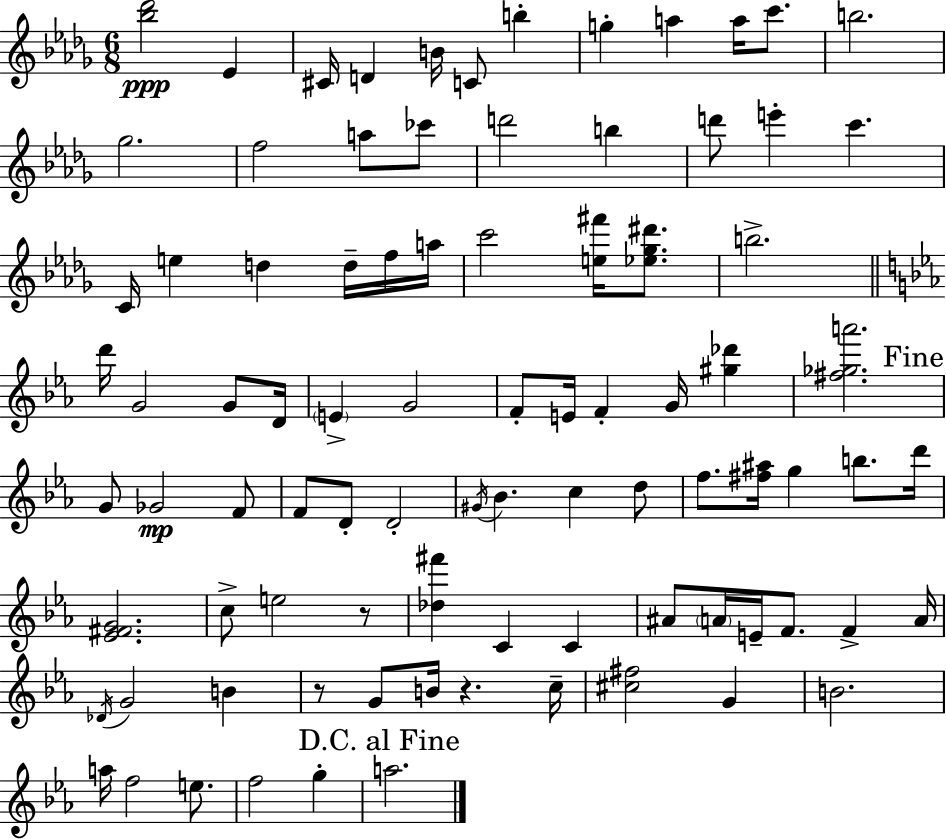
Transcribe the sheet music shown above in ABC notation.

X:1
T:
M:6/8
L:1/8
K:Bbm
!ppp![bd']4 E2 | ^C/2 =D2 =B/2 =C .=b2 | .=g2 =a2 =a/2 c'3/2 | =b6 |
g6 | f4 =a _c' | =d'4 =b2 | =d' .=e'2 c'3 |
C/2 =e2 =d2 !tenuto!=d/2 f/2 =a/2 | c'4 [=e^f']/2 [_eg^d']3/2 | !accent!=b6 ||
K:Cm
d'/2 G4 G D/2 | !accent!=E2 G4 | .F =E/2 .F2 G/2 [^g_d']2 | [^f_g=a']6 "^Fine"|
G !mp!_G4 F | F .D .D4 | {/^G/2} B3 c2 d | f3/2 [^f^a]/2 g2 =b3/2 d'/2 |
[E^FG]6 | !accent!c =e4 z | [_d^f']2 C2 C2 | ^A =A/2 !tenuto!=E/2 F3/2 !accent!F2 =A/2 |
{/_D/2} G4 =B2 | z G =B/2 z3 !tenuto!c/2 | [^c^f]4 G2 | =B6 |
=a/2 f4 =e3/2 | f4 .g2 | =a6 "^D.C. al Fine"|]